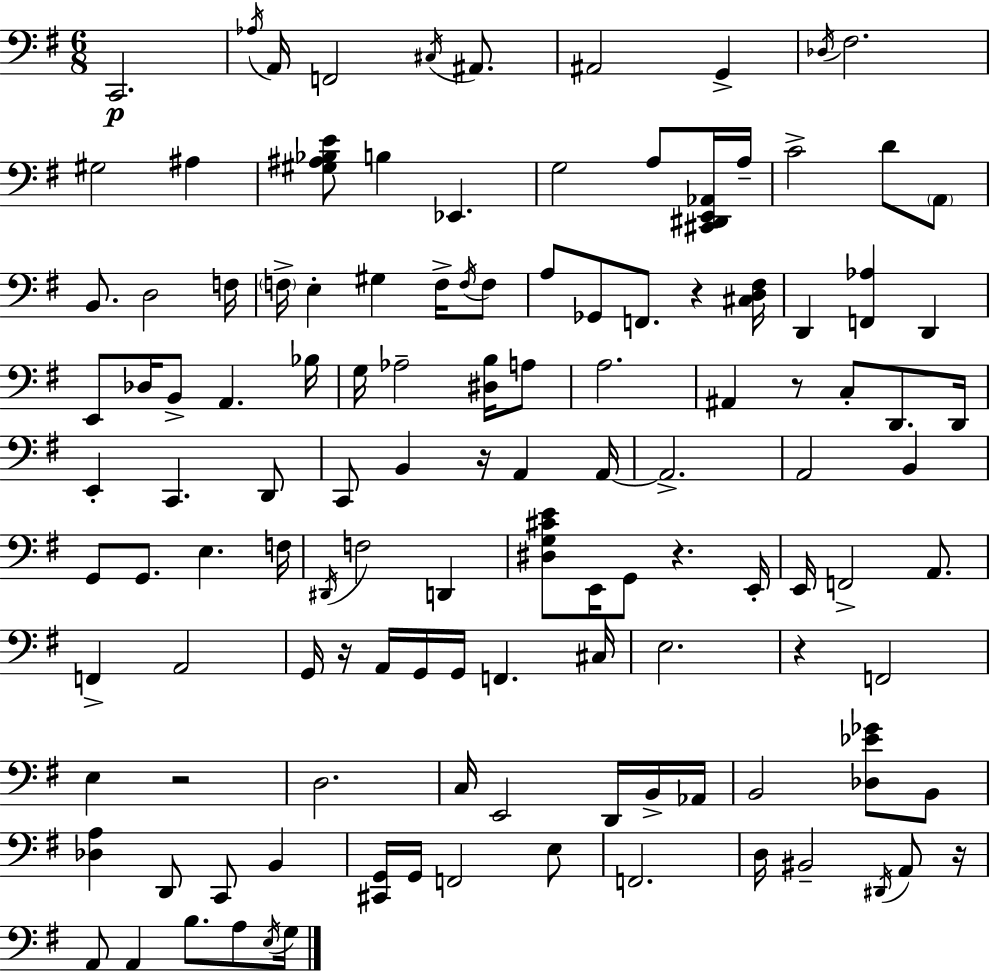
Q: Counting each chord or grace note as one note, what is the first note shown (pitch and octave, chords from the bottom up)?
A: C2